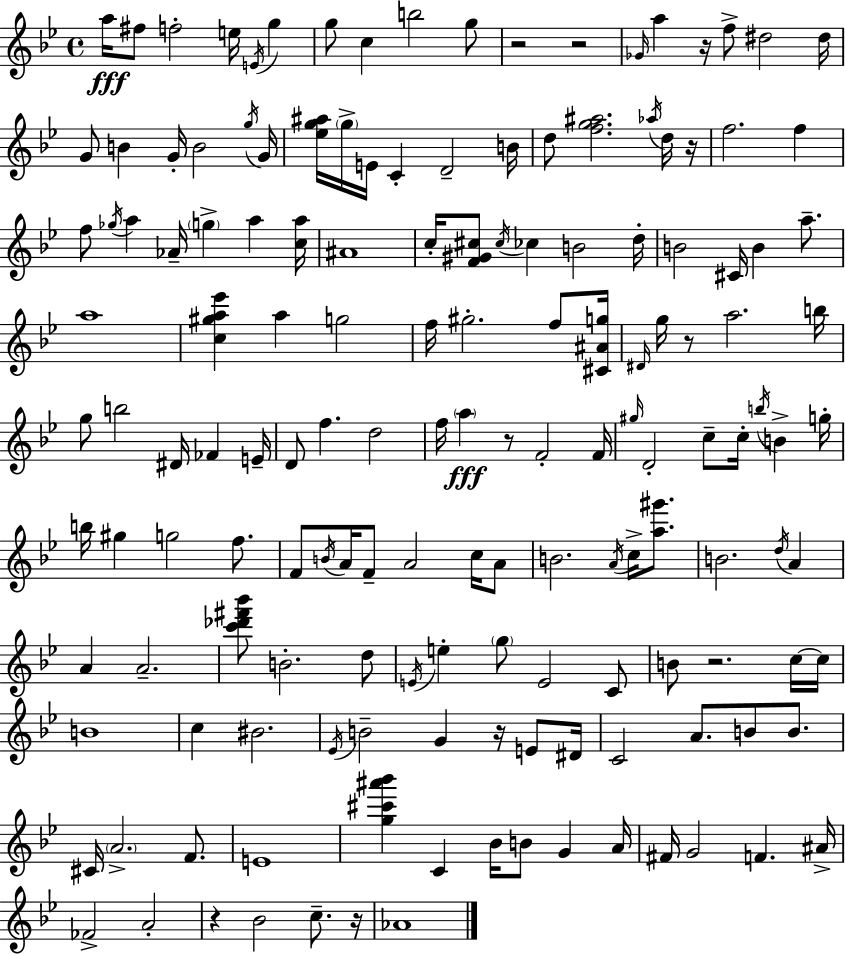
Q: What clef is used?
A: treble